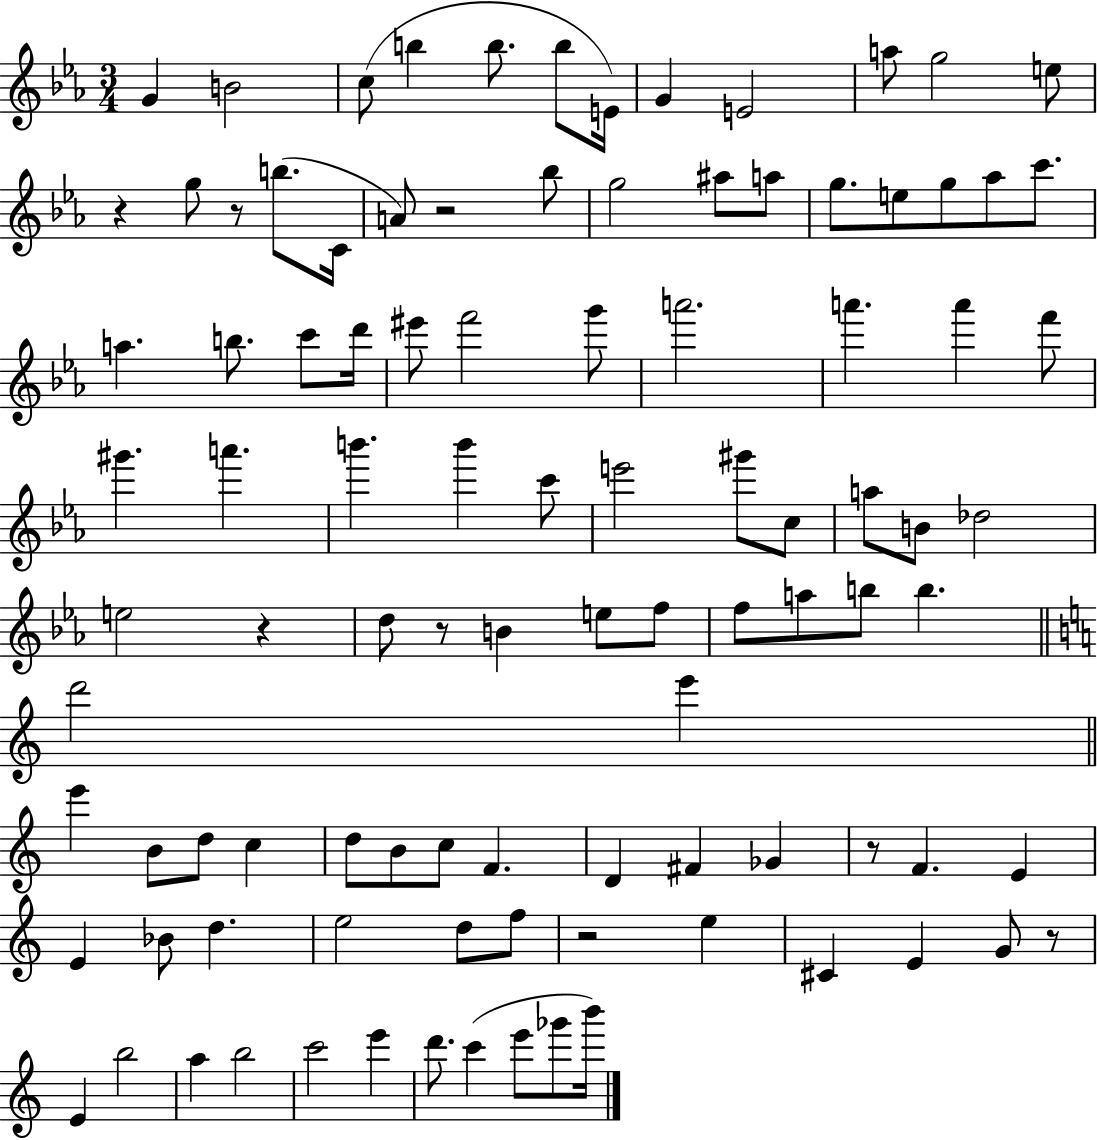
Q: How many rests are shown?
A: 8